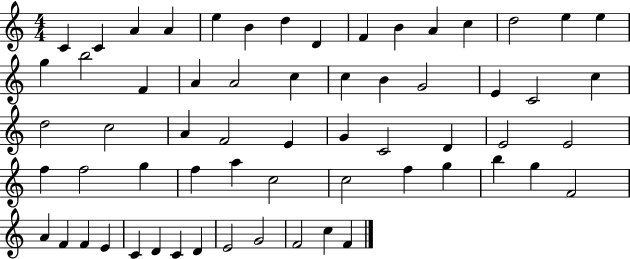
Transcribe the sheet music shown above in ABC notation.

X:1
T:
M:4/4
L:1/8
K:C
C2 C2 A2 A2 | e2 B2 d2 D2 | F2 B2 A2 c2 | d4 e2 e2 |
g2 b4 F2 | A2 A4 c2 | c2 B2 G4 | E2 C4 c2 |
d4 c4 | A2 F4 E2 | G2 C4 D2 | E4 E4 |
f2 f4 g2 | f2 a2 c4 | c4 f2 g2 | b2 g2 F4 |
A2 F2 F2 E2 | C2 D2 C2 D2 | E4 G4 | F4 c2 F2 |]